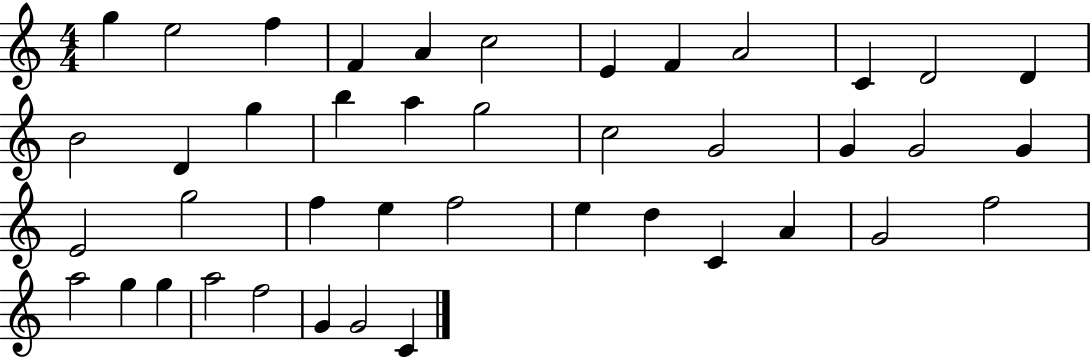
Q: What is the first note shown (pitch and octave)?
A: G5